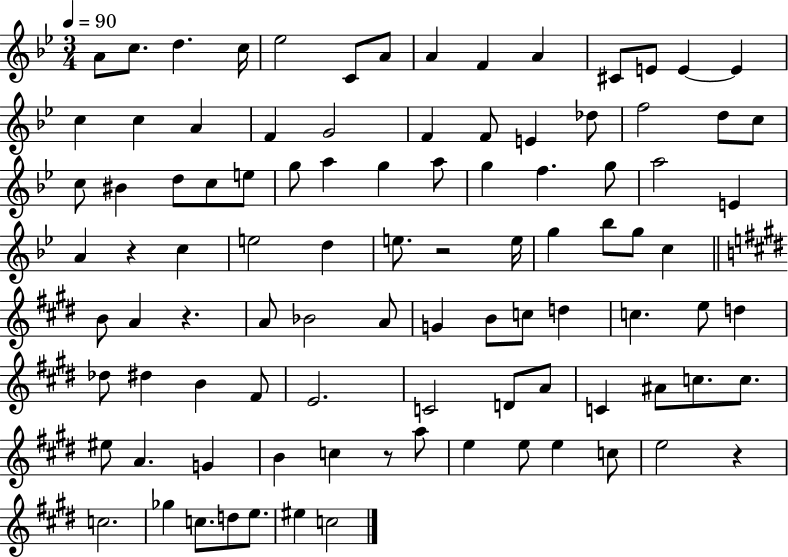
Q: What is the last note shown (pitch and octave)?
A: C5